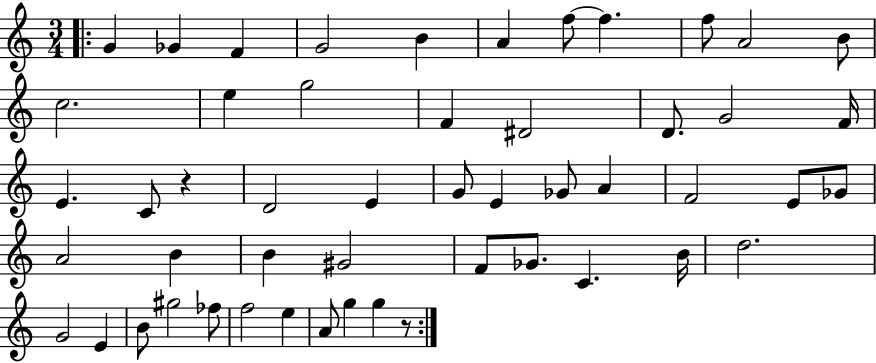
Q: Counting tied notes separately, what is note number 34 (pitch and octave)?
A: G#4